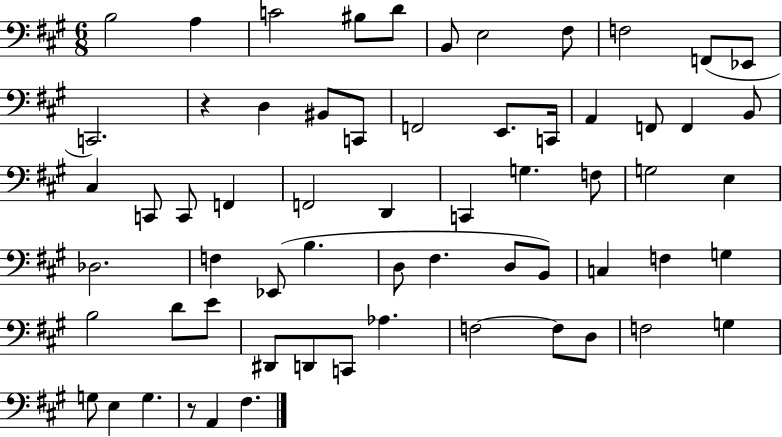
X:1
T:
M:6/8
L:1/8
K:A clef=bass
B,4 A,2 | =C4 ^B, D | B,, E,4 F, | =F,4 (=F,, _E,, |
=C,,6) | z2 D,2 ^B,, =C,, | =F,,4 E,,3/2 =C,,/2 | A,,2 =F,, =F,,2 B,, |
C,2 =C,, =C,, =F,,2 | =F,,4 D,,2 | =C,,2 =G,3 =F, | =G,4 E,2 |
_D,6 | =F,2 (_E,, B,3 | D, F,3 D, B,,) | =C,2 =F,2 =G,2 |
B,4 D E | ^D,, =D,, =C,, _A,3 | =F,4- =F, D, | =F,4 =G,2 |
=G, E,2 =G,3 | z A,,2 F,3 |]